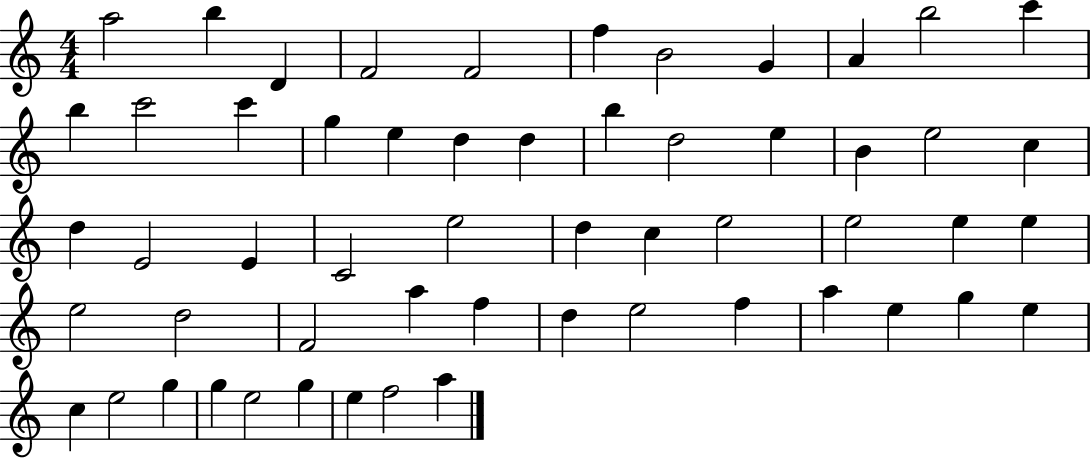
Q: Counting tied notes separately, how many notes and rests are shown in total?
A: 56